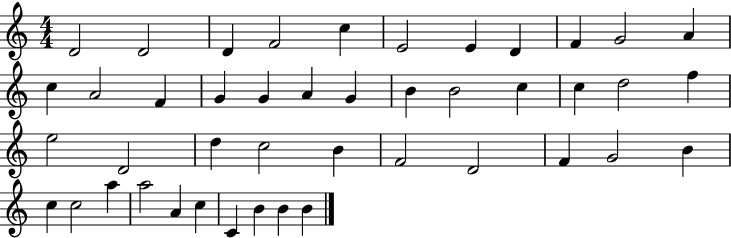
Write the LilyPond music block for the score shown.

{
  \clef treble
  \numericTimeSignature
  \time 4/4
  \key c \major
  d'2 d'2 | d'4 f'2 c''4 | e'2 e'4 d'4 | f'4 g'2 a'4 | \break c''4 a'2 f'4 | g'4 g'4 a'4 g'4 | b'4 b'2 c''4 | c''4 d''2 f''4 | \break e''2 d'2 | d''4 c''2 b'4 | f'2 d'2 | f'4 g'2 b'4 | \break c''4 c''2 a''4 | a''2 a'4 c''4 | c'4 b'4 b'4 b'4 | \bar "|."
}